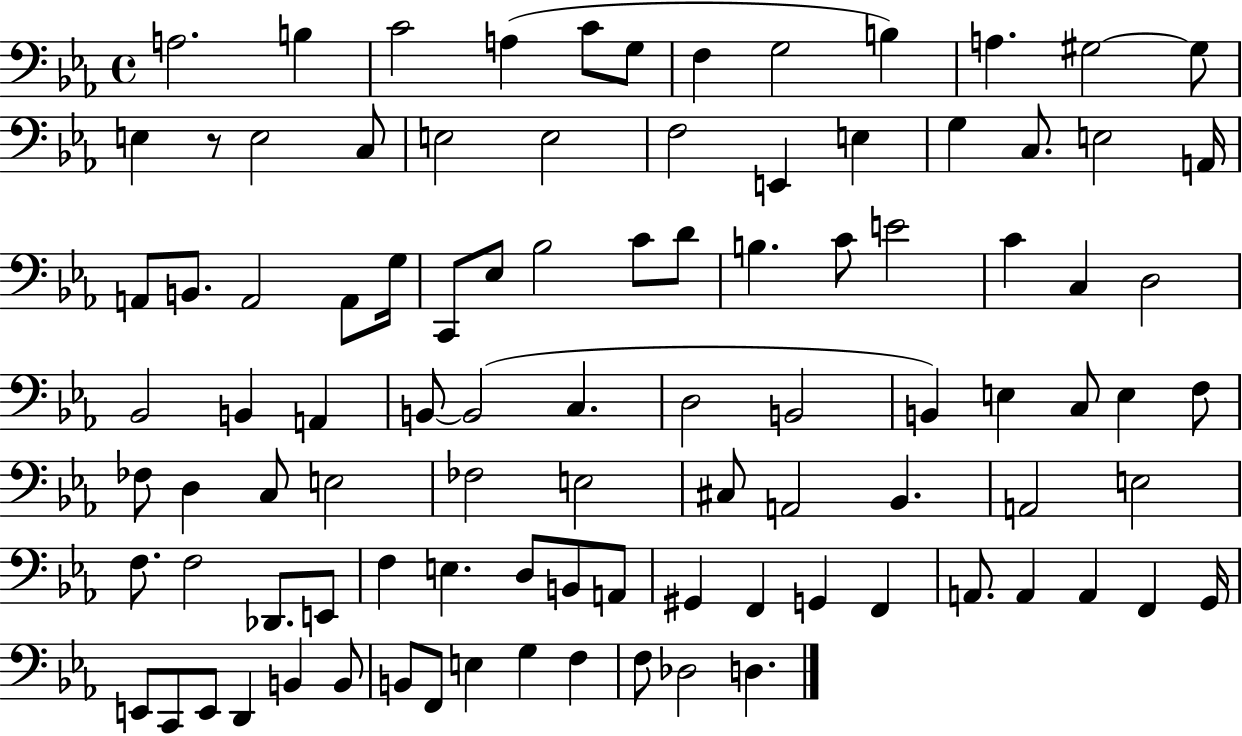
{
  \clef bass
  \time 4/4
  \defaultTimeSignature
  \key ees \major
  a2. b4 | c'2 a4( c'8 g8 | f4 g2 b4) | a4. gis2~ gis8 | \break e4 r8 e2 c8 | e2 e2 | f2 e,4 e4 | g4 c8. e2 a,16 | \break a,8 b,8. a,2 a,8 g16 | c,8 ees8 bes2 c'8 d'8 | b4. c'8 e'2 | c'4 c4 d2 | \break bes,2 b,4 a,4 | b,8~ b,2( c4. | d2 b,2 | b,4) e4 c8 e4 f8 | \break fes8 d4 c8 e2 | fes2 e2 | cis8 a,2 bes,4. | a,2 e2 | \break f8. f2 des,8. e,8 | f4 e4. d8 b,8 a,8 | gis,4 f,4 g,4 f,4 | a,8. a,4 a,4 f,4 g,16 | \break e,8 c,8 e,8 d,4 b,4 b,8 | b,8 f,8 e4 g4 f4 | f8 des2 d4. | \bar "|."
}